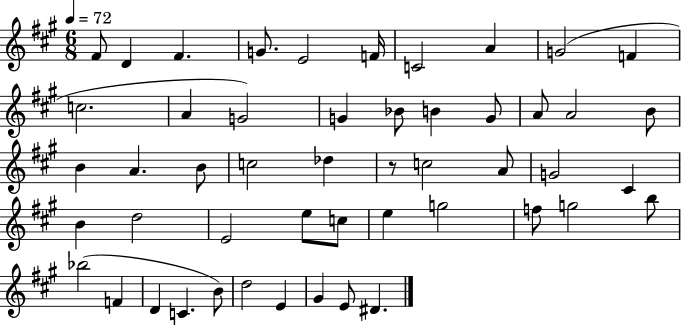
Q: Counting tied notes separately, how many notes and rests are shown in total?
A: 50